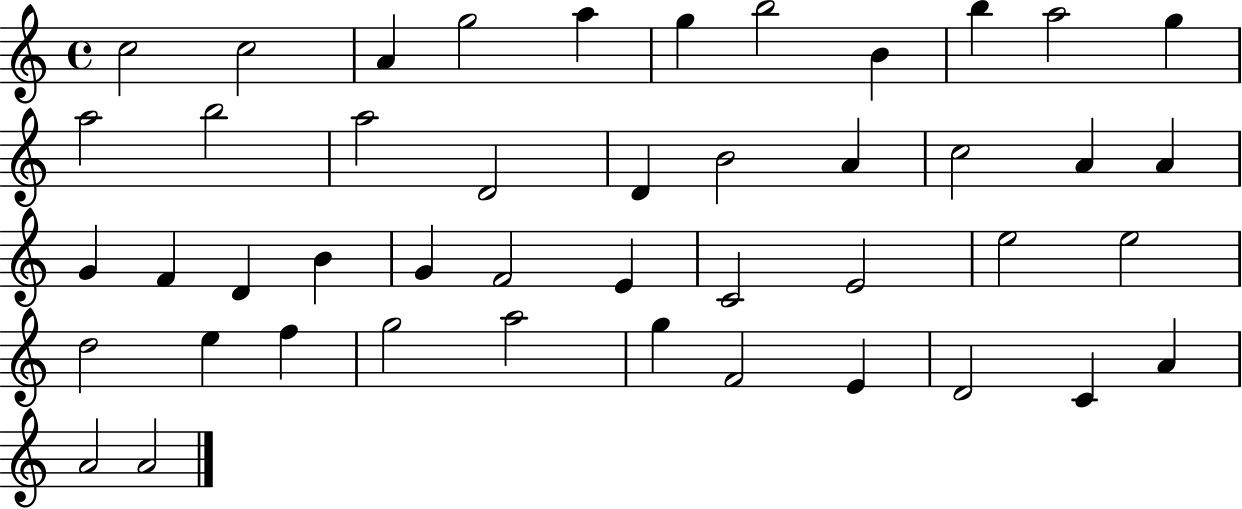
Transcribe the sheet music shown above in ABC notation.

X:1
T:
M:C
L:1/8
K:C
c4 c4 | A2 g4 a2 | g2 b4 B2 | b2 a4 g2 |
a4 b4 | a4 D4 | D2 B4 A2 | c4 A2 A2 |
G2 F2 D2 B2 | G2 F4 E2 | C4 E4 | e4 e4 |
d4 e2 f2 | g4 a4 | g2 F4 E2 | D4 C2 A2 |
A4 A4 |]